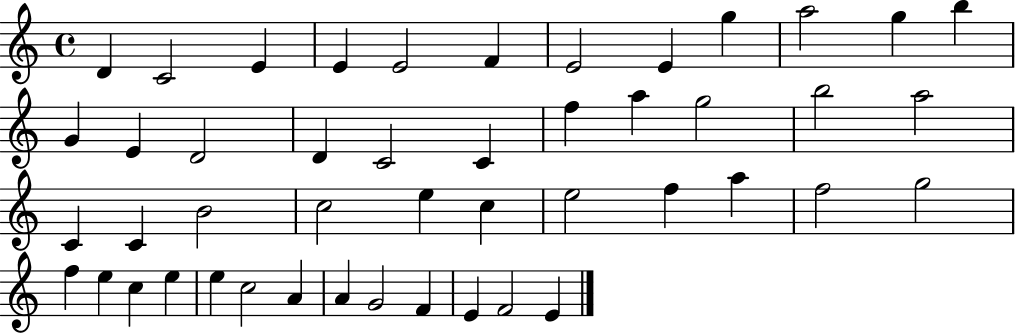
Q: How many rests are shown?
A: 0